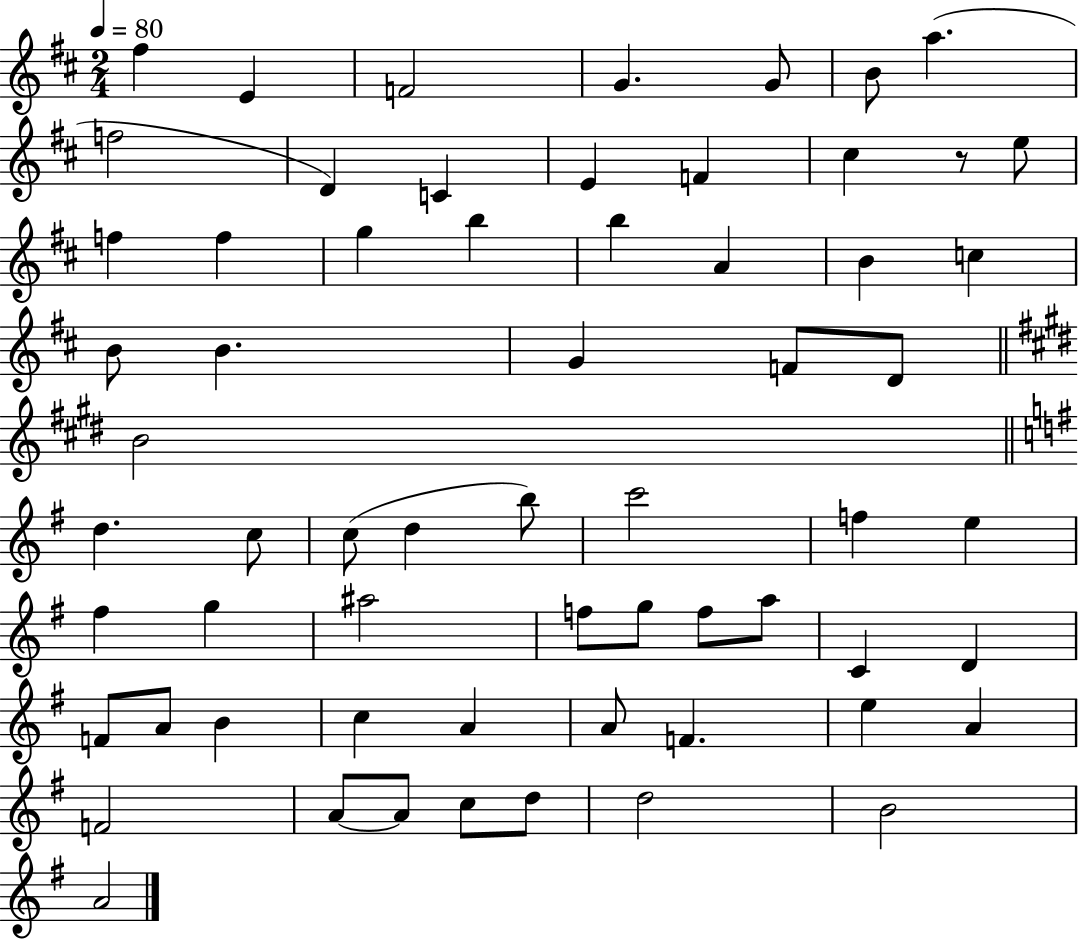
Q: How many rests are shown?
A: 1